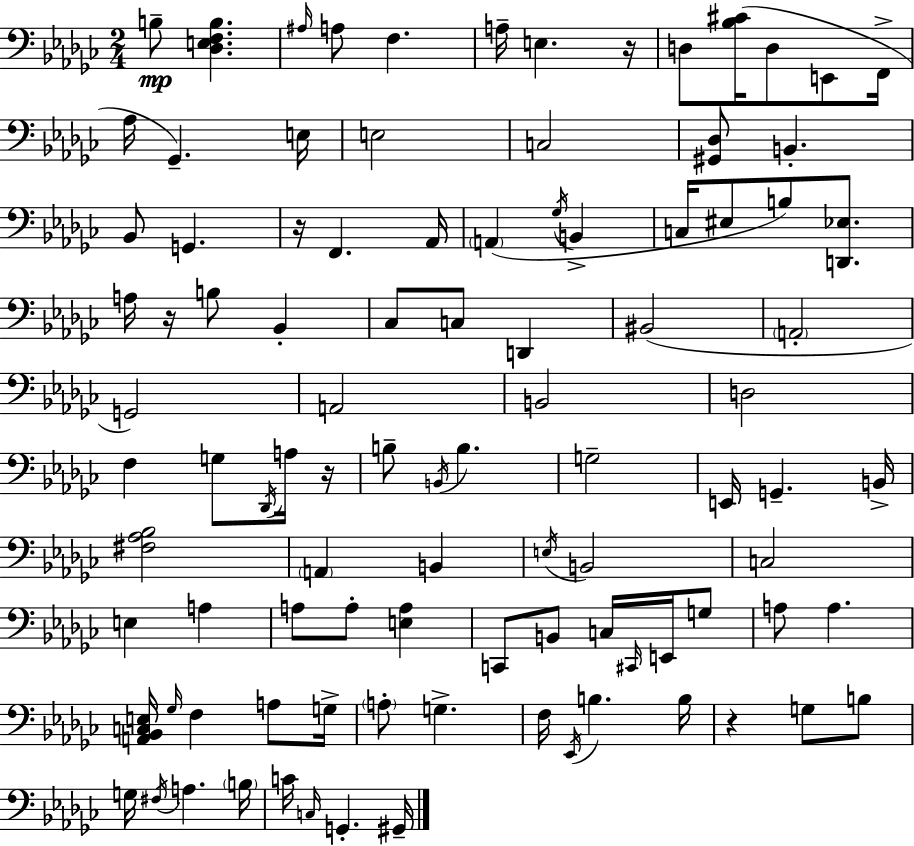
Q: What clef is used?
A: bass